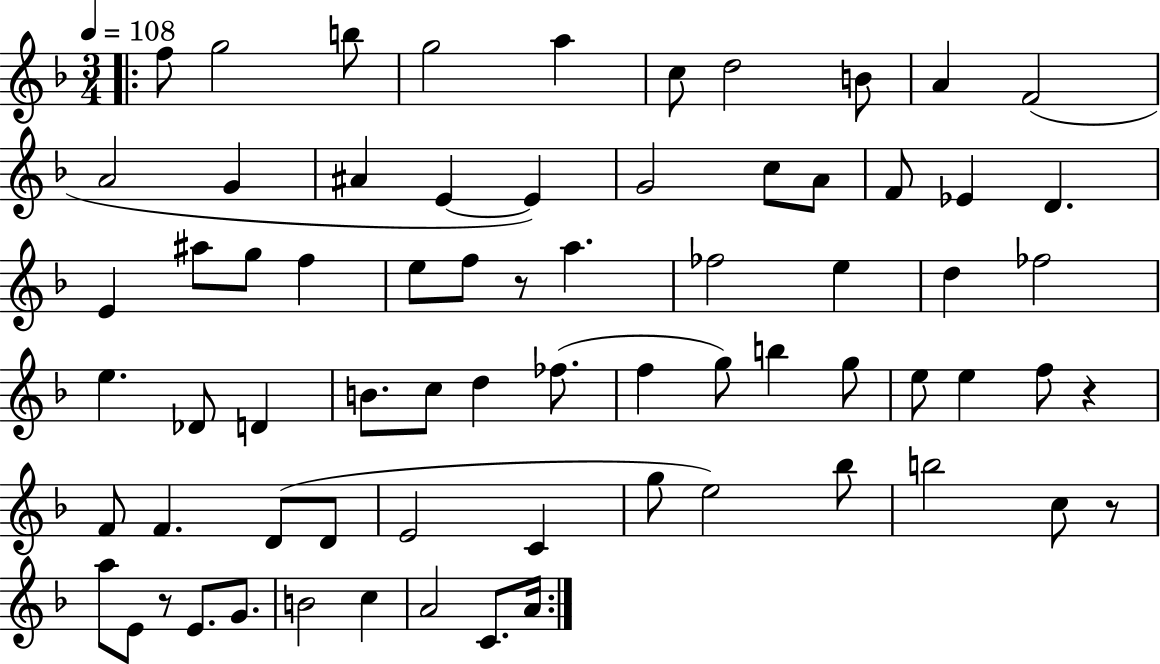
X:1
T:
M:3/4
L:1/8
Q:1/4=108
K:F
|: f g4 =b | g4 a2 | c d4 =B | A2 (F4 |
A4 G2 | ^A2 E2- E2) | G4 c A | F _E2 D3 |
E2 ^a g f2 | e f z a3 | _f4 e2 | d2 _f4 |
e3 _D =D2 | =B3/2 c d2 (_f3/2 | f2 g) =b2 g | e e2 f z2 |
F F3 (D D | E4 C2 | g e4) b | =b4 c z |
a E z E3/2 G3/2 | =B4 c2 | A4 C3/2 A/2 :|